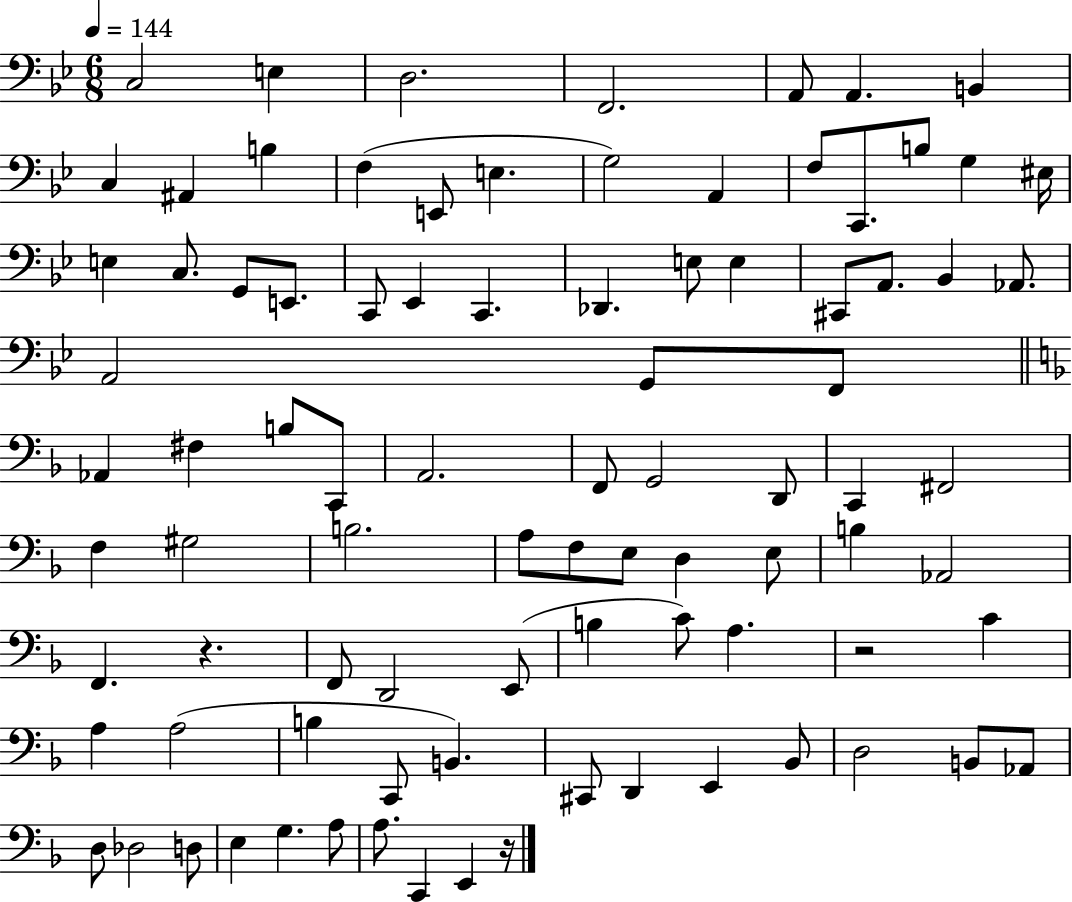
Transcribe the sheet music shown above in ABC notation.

X:1
T:
M:6/8
L:1/8
Q:1/4=144
K:Bb clef=bass
C,4 =E,2 | D,6 | F,,6 | A,, A,,3 =B,,2 |
C,2 ^A,,2 =B,2 | (F,2 =E,, =E,3 | G,4) A,,2 | F, C,,3/2 =B, G,2 ^E,/2 |
=E,2 C,3/2 G,, =E,,3/2 | C,, E,,2 C,,3 | _D,,3 =E, =E,2 | ^C,, A,,3/2 B,,2 _A,,3/2 |
A,,4 G,, F,, ||
K:F clef=bass
_A,,2 ^F,2 =B, C,, | A,,6 | F,, G,,4 D,, | C,,2 ^F,,4 |
F,2 ^G,4 | =B,6 | A, F, E, D,2 E, | =B,2 _A,,4 |
F,,3 z3 | F,, D,,4 (E,, | =B,2 C) A,3 | z4 C2 |
A,2 (A,4 | =B,2 C,, =B,,3) | ^C,, D,,2 E,,2 B,, | D,4 =B,, _A,, |
D, _D,4 =D, | E,2 G,3 A, | A,3/2 C,,2 E,,2 z/2 |]